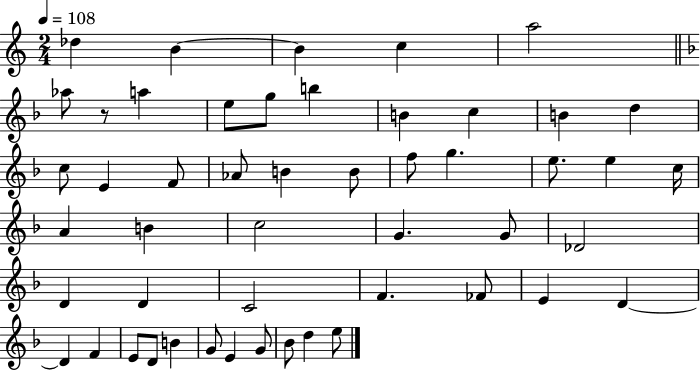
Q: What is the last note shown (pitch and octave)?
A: E5